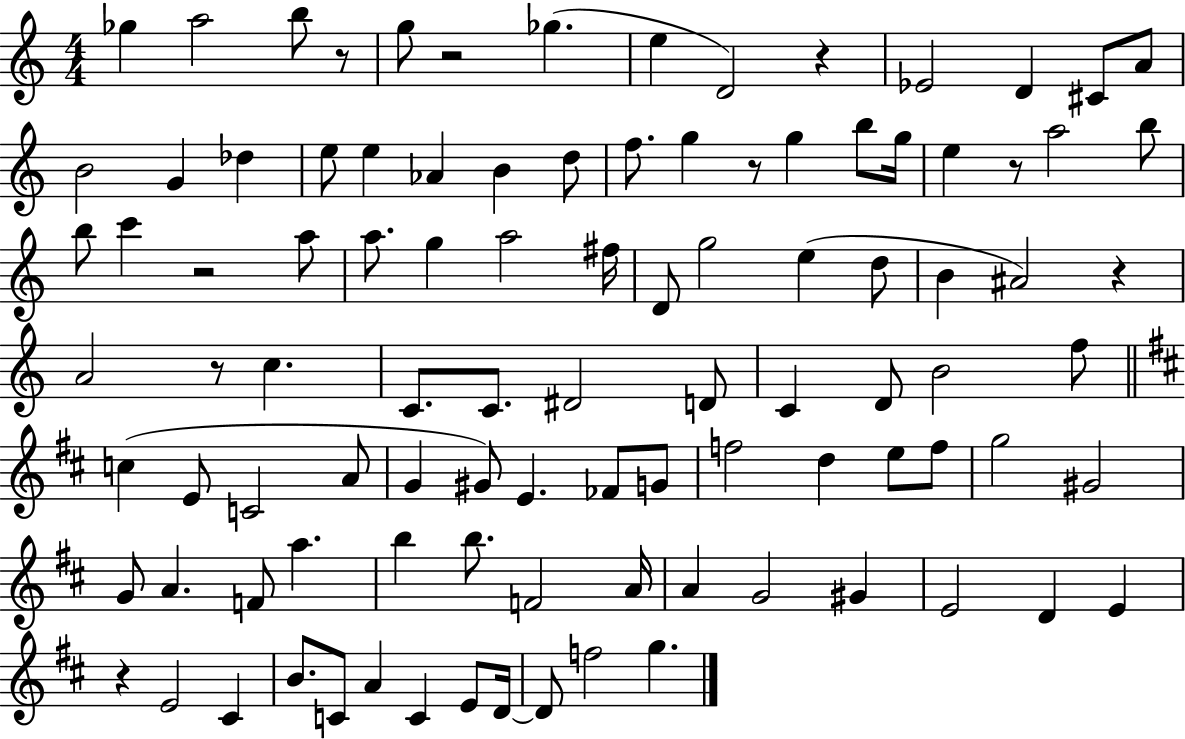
Gb5/q A5/h B5/e R/e G5/e R/h Gb5/q. E5/q D4/h R/q Eb4/h D4/q C#4/e A4/e B4/h G4/q Db5/q E5/e E5/q Ab4/q B4/q D5/e F5/e. G5/q R/e G5/q B5/e G5/s E5/q R/e A5/h B5/e B5/e C6/q R/h A5/e A5/e. G5/q A5/h F#5/s D4/e G5/h E5/q D5/e B4/q A#4/h R/q A4/h R/e C5/q. C4/e. C4/e. D#4/h D4/e C4/q D4/e B4/h F5/e C5/q E4/e C4/h A4/e G4/q G#4/e E4/q. Fb4/e G4/e F5/h D5/q E5/e F5/e G5/h G#4/h G4/e A4/q. F4/e A5/q. B5/q B5/e. F4/h A4/s A4/q G4/h G#4/q E4/h D4/q E4/q R/q E4/h C#4/q B4/e. C4/e A4/q C4/q E4/e D4/s D4/e F5/h G5/q.